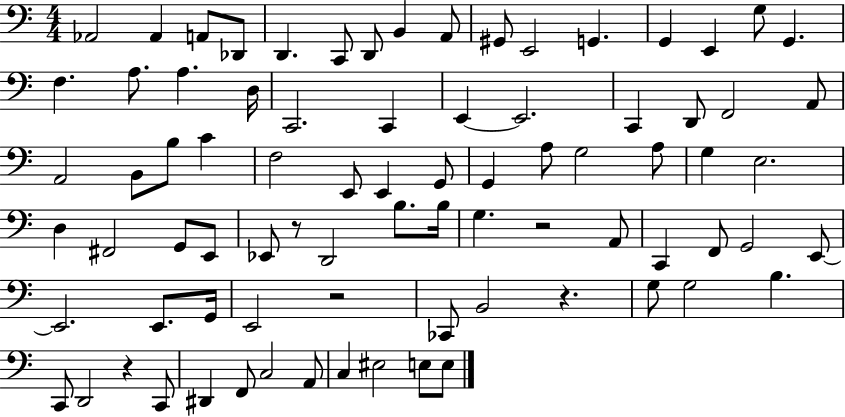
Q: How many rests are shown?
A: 5